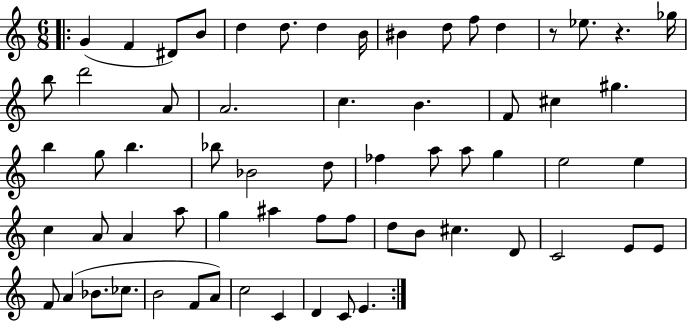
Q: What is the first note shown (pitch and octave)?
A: G4